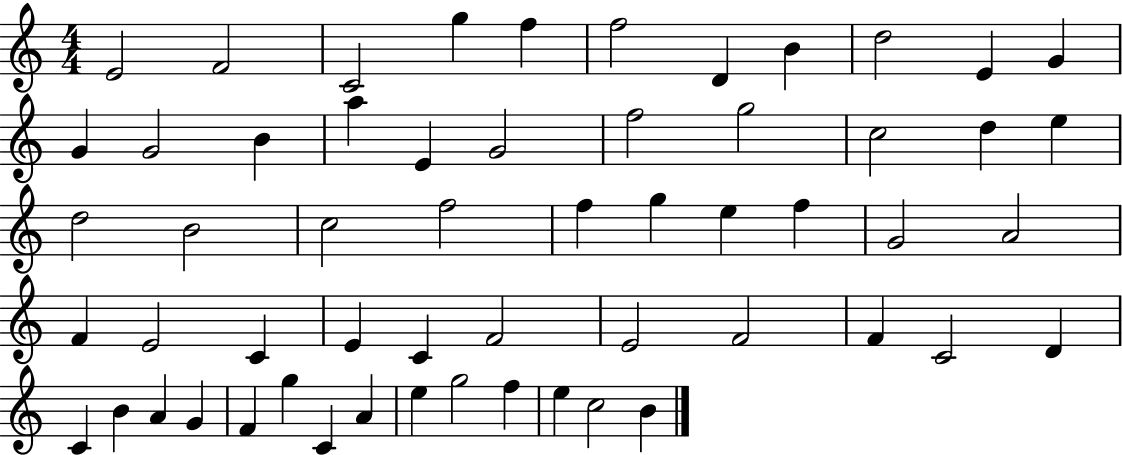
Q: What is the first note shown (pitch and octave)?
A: E4